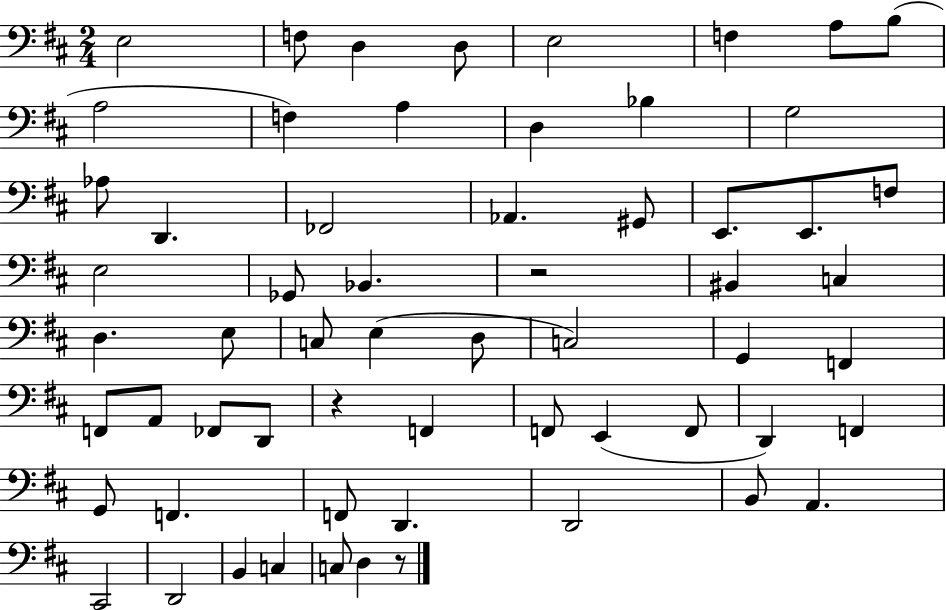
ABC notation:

X:1
T:
M:2/4
L:1/8
K:D clef=bass
E,4 | =F, D,2 D, | E,4 | =F,2 A, (B, |
A,4 | =F,2) A,2 | D,2 _B,2 | G,4 |
_A, D,,3 | _F,,4 | _A,,3 ^G,, | E,,3/2 E,,3/2 =F, |
E,4 | _G,, _B,,3 | z4 | ^B,,2 =C,2 |
D,3 E, | =C, (E,2 D, | =C,4) | G,,2 =F,,2 |
=F,, A,, _F,, D,, | z2 =F,,2 | =F,, (E,,2 =F,, | D,,2) =F,,2 |
G,, =F,,3 | =F,, D,,3 | D,,4 | B,, A,,3 |
C,,4 | D,,4 | B,,2 =C,2 | =C, D,2 z |]